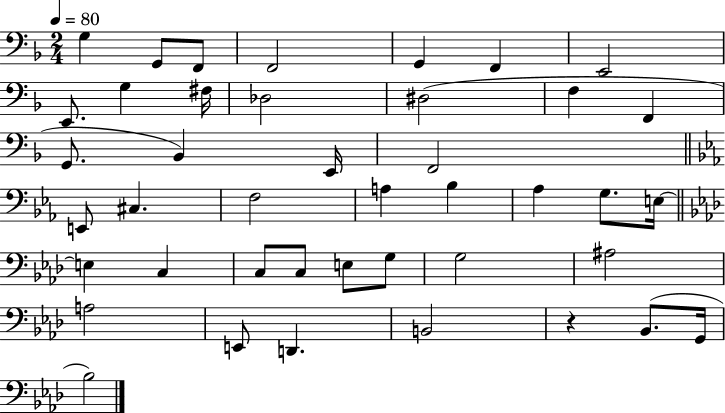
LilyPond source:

{
  \clef bass
  \numericTimeSignature
  \time 2/4
  \key f \major
  \tempo 4 = 80
  g4 g,8 f,8 | f,2 | g,4 f,4 | e,2 | \break e,8. g4 fis16 | des2 | dis2( | f4 f,4 | \break g,8. bes,4) e,16 | f,2 | \bar "||" \break \key ees \major e,8 cis4. | f2 | a4 bes4 | aes4 g8. e16~ | \break \bar "||" \break \key aes \major e4 c4 | c8 c8 e8 g8 | g2 | ais2 | \break a2 | e,8 d,4. | b,2 | r4 bes,8.( g,16 | \break bes2) | \bar "|."
}